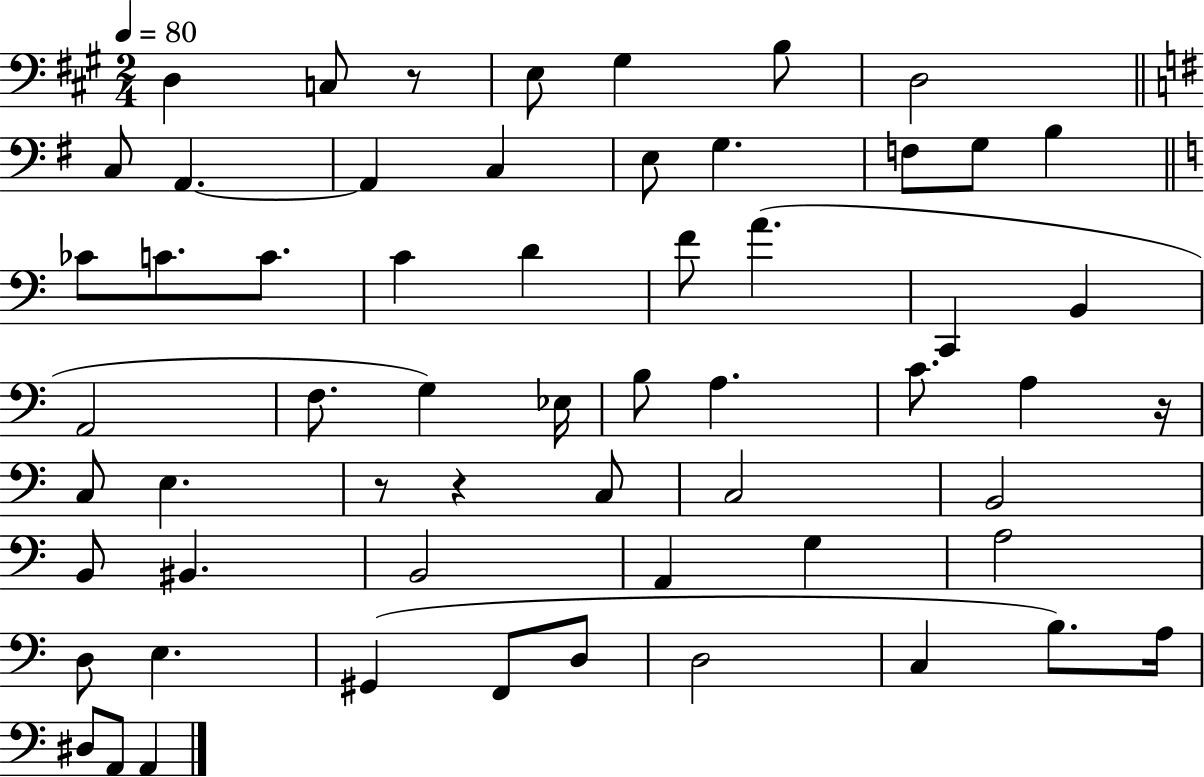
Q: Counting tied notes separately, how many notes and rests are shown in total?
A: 59